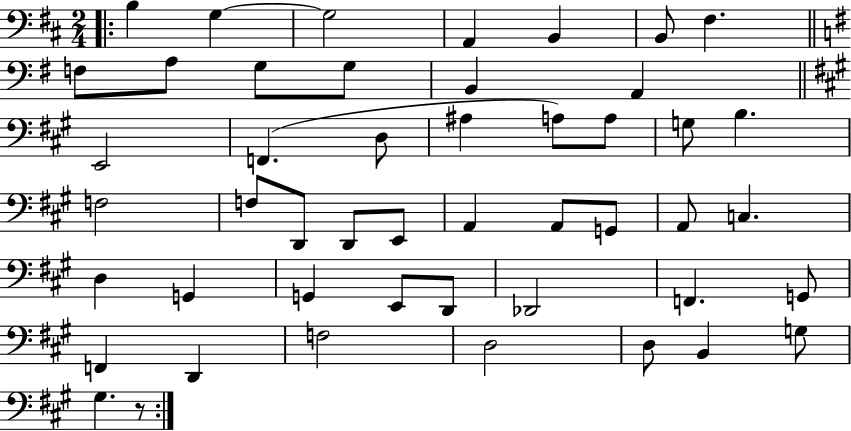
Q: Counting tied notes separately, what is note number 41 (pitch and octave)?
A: D2